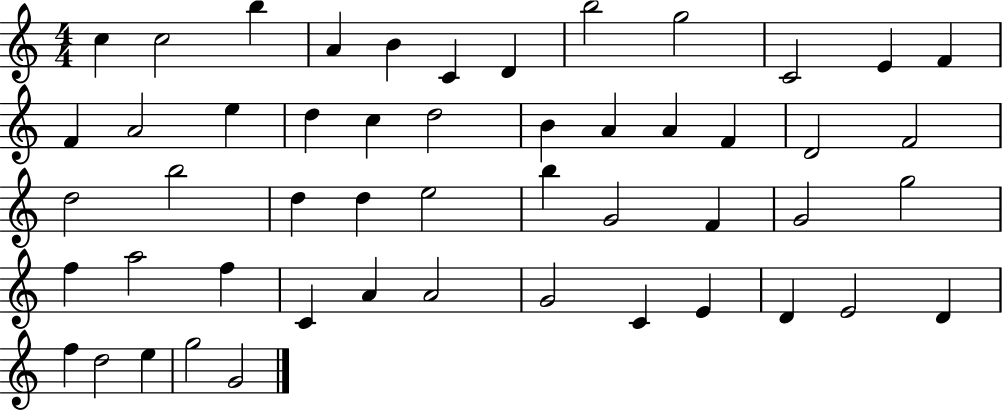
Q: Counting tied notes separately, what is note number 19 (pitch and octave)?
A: B4